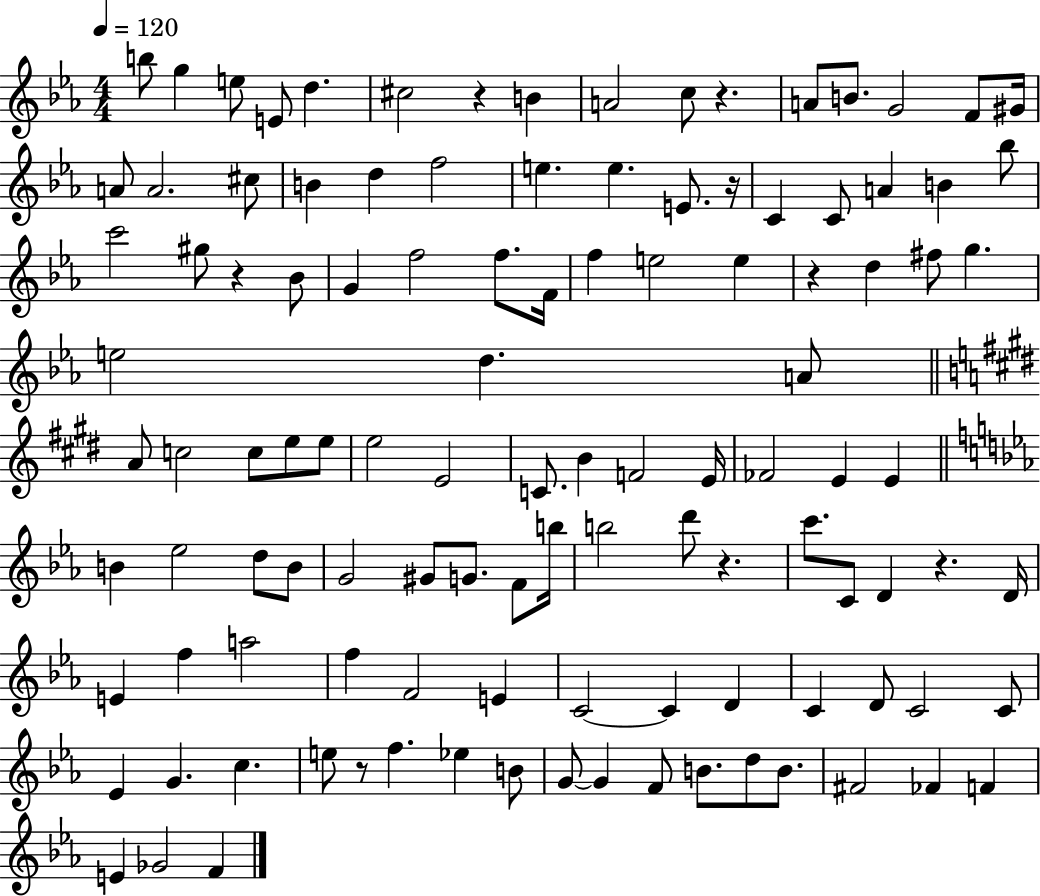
B5/e G5/q E5/e E4/e D5/q. C#5/h R/q B4/q A4/h C5/e R/q. A4/e B4/e. G4/h F4/e G#4/s A4/e A4/h. C#5/e B4/q D5/q F5/h E5/q. E5/q. E4/e. R/s C4/q C4/e A4/q B4/q Bb5/e C6/h G#5/e R/q Bb4/e G4/q F5/h F5/e. F4/s F5/q E5/h E5/q R/q D5/q F#5/e G5/q. E5/h D5/q. A4/e A4/e C5/h C5/e E5/e E5/e E5/h E4/h C4/e. B4/q F4/h E4/s Fb4/h E4/q E4/q B4/q Eb5/h D5/e B4/e G4/h G#4/e G4/e. F4/e B5/s B5/h D6/e R/q. C6/e. C4/e D4/q R/q. D4/s E4/q F5/q A5/h F5/q F4/h E4/q C4/h C4/q D4/q C4/q D4/e C4/h C4/e Eb4/q G4/q. C5/q. E5/e R/e F5/q. Eb5/q B4/e G4/e G4/q F4/e B4/e. D5/e B4/e. F#4/h Fb4/q F4/q E4/q Gb4/h F4/q